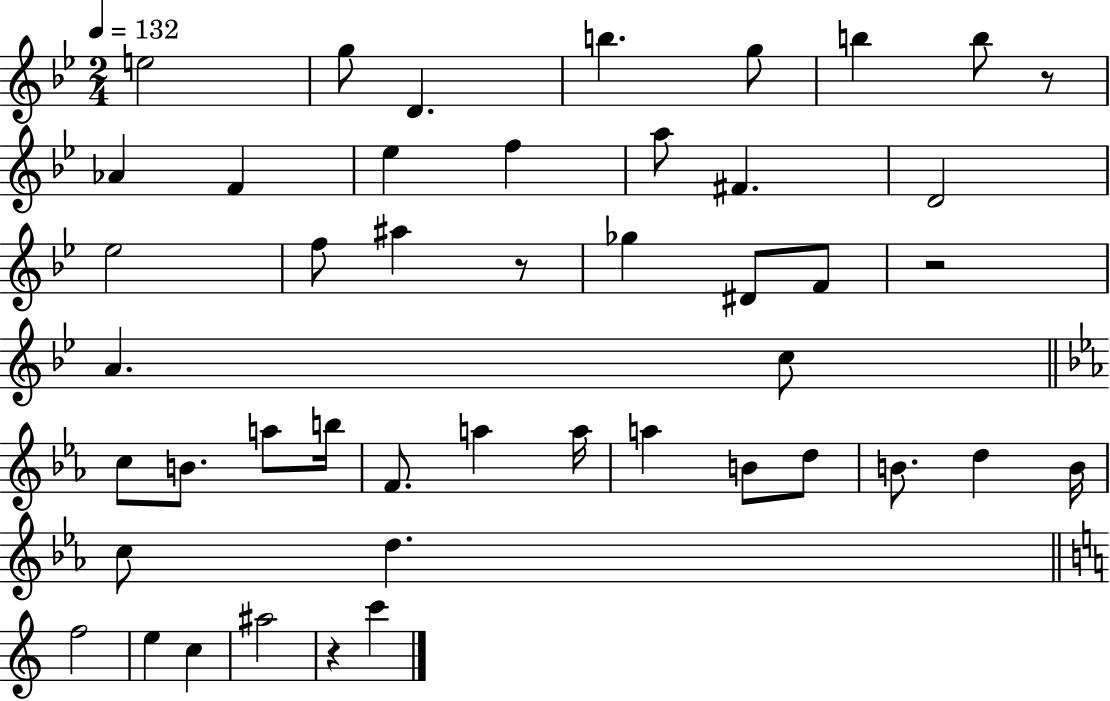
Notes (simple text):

E5/h G5/e D4/q. B5/q. G5/e B5/q B5/e R/e Ab4/q F4/q Eb5/q F5/q A5/e F#4/q. D4/h Eb5/h F5/e A#5/q R/e Gb5/q D#4/e F4/e R/h A4/q. C5/e C5/e B4/e. A5/e B5/s F4/e. A5/q A5/s A5/q B4/e D5/e B4/e. D5/q B4/s C5/e D5/q. F5/h E5/q C5/q A#5/h R/q C6/q